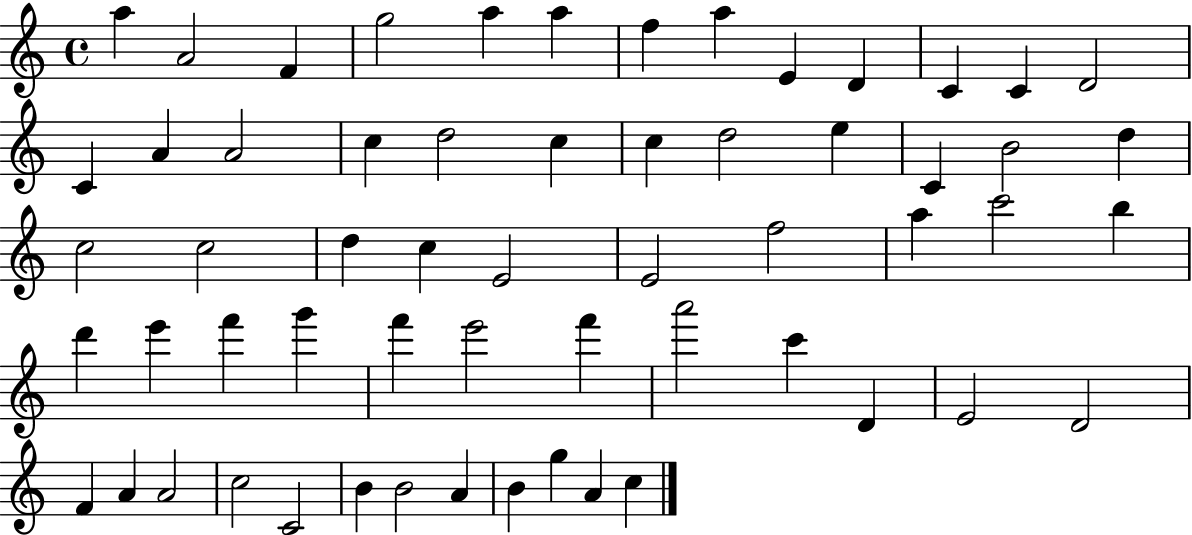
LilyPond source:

{
  \clef treble
  \time 4/4
  \defaultTimeSignature
  \key c \major
  a''4 a'2 f'4 | g''2 a''4 a''4 | f''4 a''4 e'4 d'4 | c'4 c'4 d'2 | \break c'4 a'4 a'2 | c''4 d''2 c''4 | c''4 d''2 e''4 | c'4 b'2 d''4 | \break c''2 c''2 | d''4 c''4 e'2 | e'2 f''2 | a''4 c'''2 b''4 | \break d'''4 e'''4 f'''4 g'''4 | f'''4 e'''2 f'''4 | a'''2 c'''4 d'4 | e'2 d'2 | \break f'4 a'4 a'2 | c''2 c'2 | b'4 b'2 a'4 | b'4 g''4 a'4 c''4 | \break \bar "|."
}